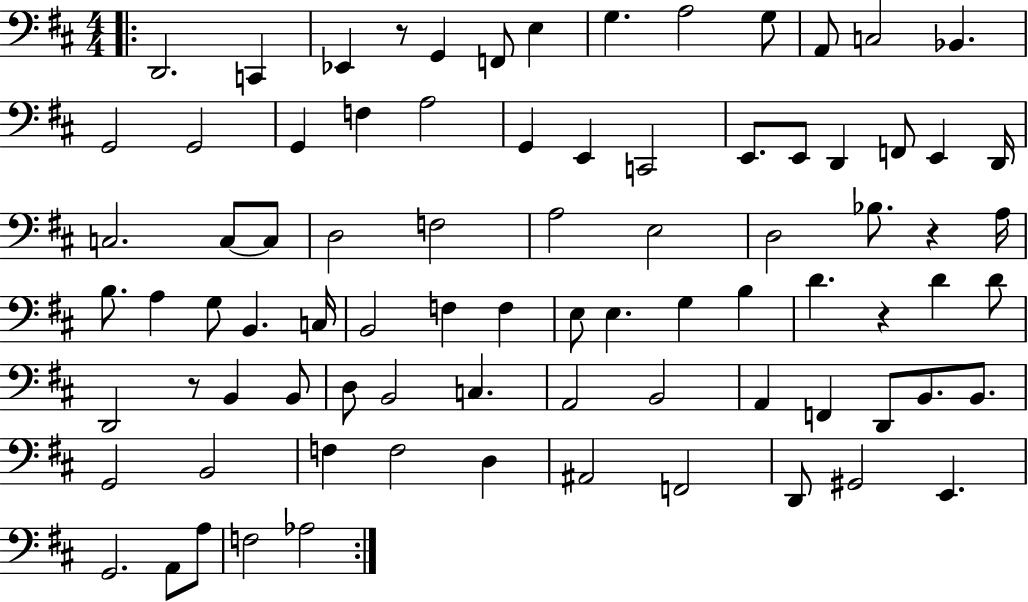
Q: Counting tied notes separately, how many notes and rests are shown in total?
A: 83